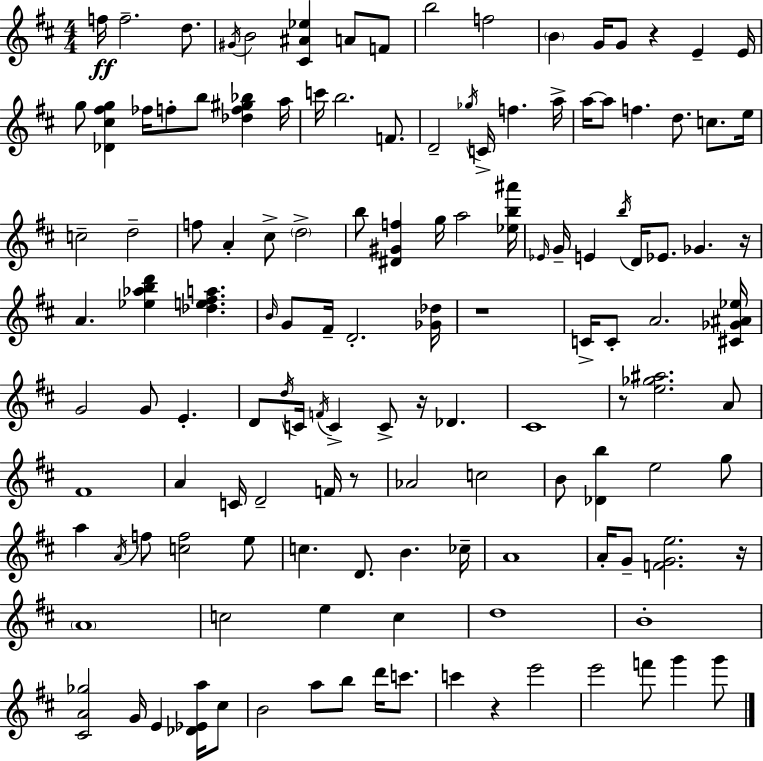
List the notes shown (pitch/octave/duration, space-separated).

F5/s F5/h. D5/e. {G#4/s} B4/h [C#4,A#4,Eb5]/q A4/e F4/e B5/h F5/h B4/q G4/s G4/e R/q E4/q E4/s G5/e [Db4,C#5,F#5,G5]/q Fb5/s F5/e B5/e [Db5,F5,G#5,Bb5]/q A5/s C6/s B5/h. F4/e. D4/h {Gb5/s} C4/s F5/q. A5/s A5/s A5/e F5/q. D5/e. C5/e. E5/s C5/h D5/h F5/e A4/q C#5/e D5/h B5/e [D#4,G#4,F5]/q G5/s A5/h [Eb5,B5,A#6]/s {Eb4/s} G4/s E4/q {B5/s} D4/s Eb4/e. Gb4/q. R/s A4/q. [Eb5,Ab5,B5,D6]/q [Db5,E5,F#5,A5]/q. {B4/s} G4/e F#4/s D4/h. [Gb4,Db5]/s R/w C4/s C4/e A4/h. [C#4,Gb4,A#4,Eb5]/s G4/h G4/e E4/q. D4/e {D5/s} C4/s {F4/s} C4/q C4/e R/s Db4/q. C#4/w R/e [E5,Gb5,A#5]/h. A4/e F#4/w A4/q C4/s D4/h F4/s R/e Ab4/h C5/h B4/e [Db4,B5]/q E5/h G5/e A5/q {A4/s} F5/e [C5,F5]/h E5/e C5/q. D4/e. B4/q. Cb5/s A4/w A4/s G4/e [F4,G4,E5]/h. R/s A4/w C5/h E5/q C5/q D5/w B4/w [C#4,A4,Gb5]/h G4/s E4/q [Db4,Eb4,A5]/s C#5/e B4/h A5/e B5/e D6/s C6/e. C6/q R/q E6/h E6/h F6/e G6/q G6/e